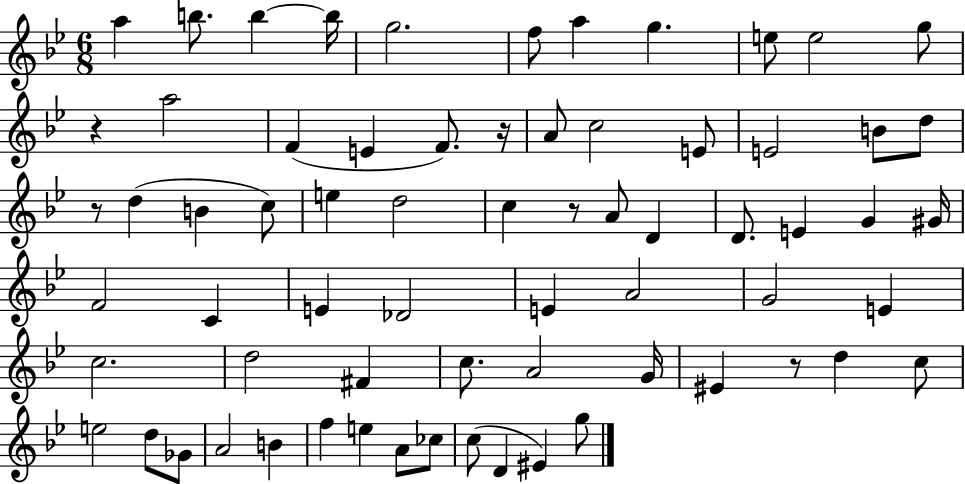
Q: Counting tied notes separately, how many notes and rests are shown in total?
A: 68